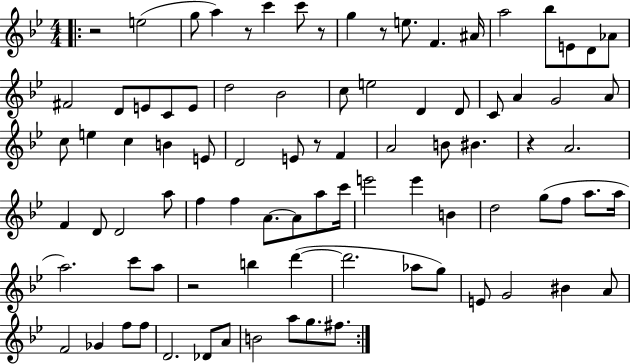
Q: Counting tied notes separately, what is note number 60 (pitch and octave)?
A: A5